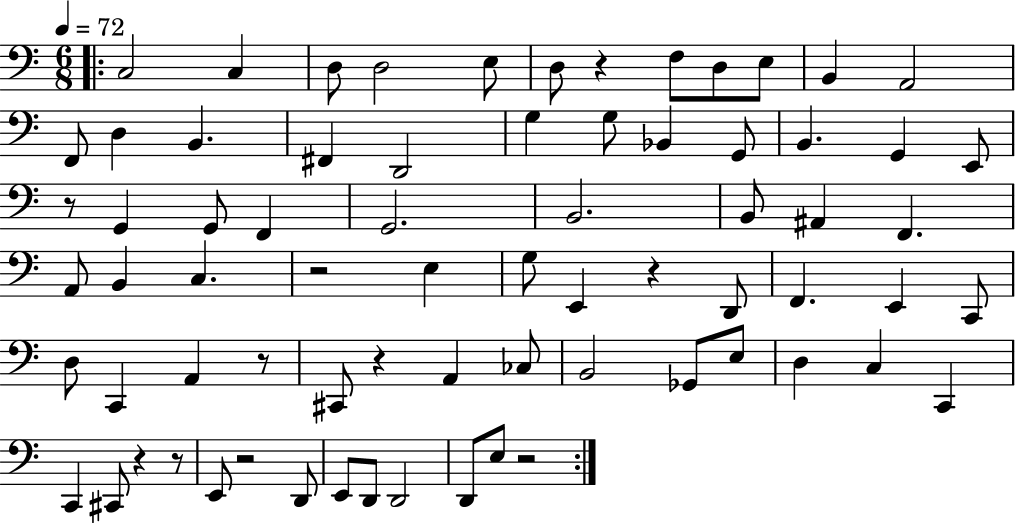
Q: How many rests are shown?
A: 10